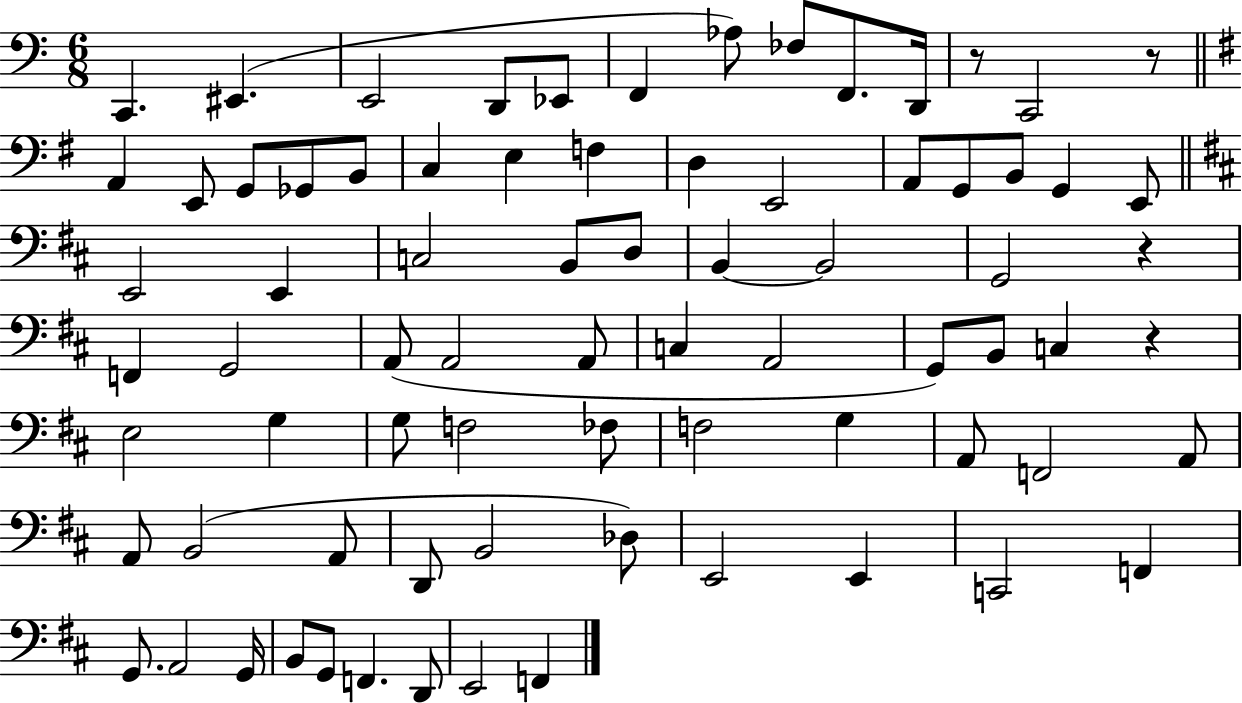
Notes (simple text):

C2/q. E#2/q. E2/h D2/e Eb2/e F2/q Ab3/e Fb3/e F2/e. D2/s R/e C2/h R/e A2/q E2/e G2/e Gb2/e B2/e C3/q E3/q F3/q D3/q E2/h A2/e G2/e B2/e G2/q E2/e E2/h E2/q C3/h B2/e D3/e B2/q B2/h G2/h R/q F2/q G2/h A2/e A2/h A2/e C3/q A2/h G2/e B2/e C3/q R/q E3/h G3/q G3/e F3/h Fb3/e F3/h G3/q A2/e F2/h A2/e A2/e B2/h A2/e D2/e B2/h Db3/e E2/h E2/q C2/h F2/q G2/e. A2/h G2/s B2/e G2/e F2/q. D2/e E2/h F2/q